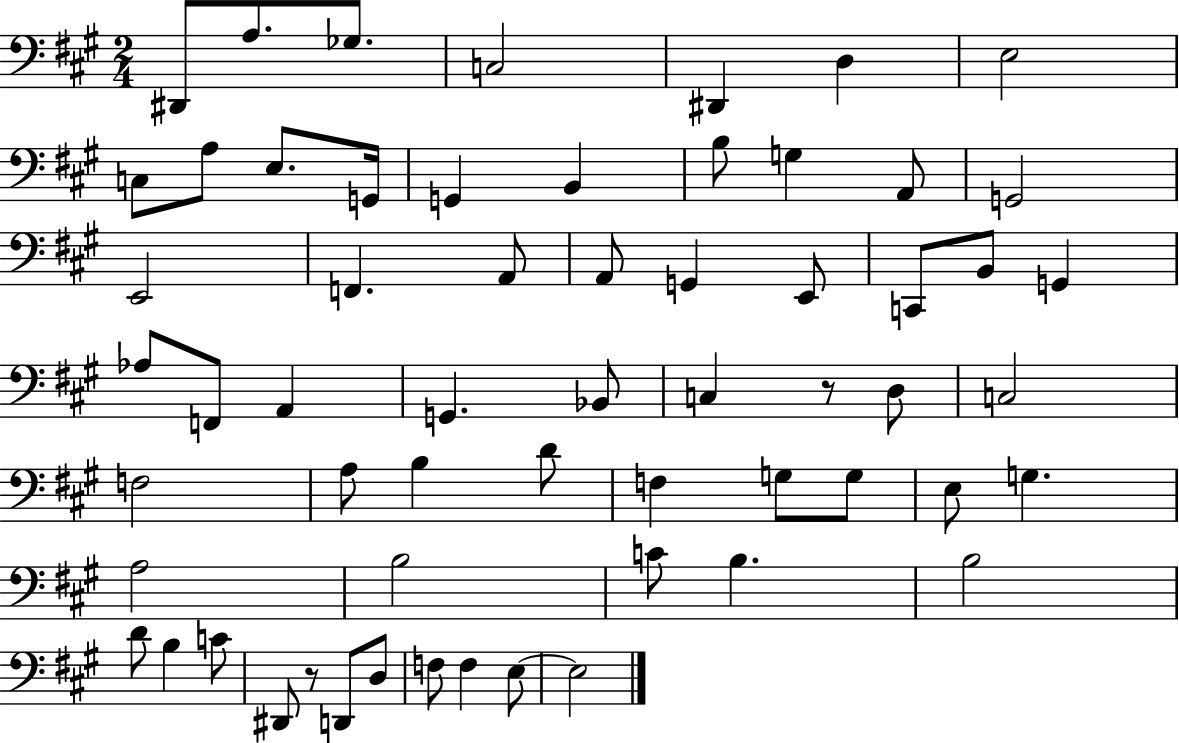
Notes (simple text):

D#2/e A3/e. Gb3/e. C3/h D#2/q D3/q E3/h C3/e A3/e E3/e. G2/s G2/q B2/q B3/e G3/q A2/e G2/h E2/h F2/q. A2/e A2/e G2/q E2/e C2/e B2/e G2/q Ab3/e F2/e A2/q G2/q. Bb2/e C3/q R/e D3/e C3/h F3/h A3/e B3/q D4/e F3/q G3/e G3/e E3/e G3/q. A3/h B3/h C4/e B3/q. B3/h D4/e B3/q C4/e D#2/e R/e D2/e D3/e F3/e F3/q E3/e E3/h